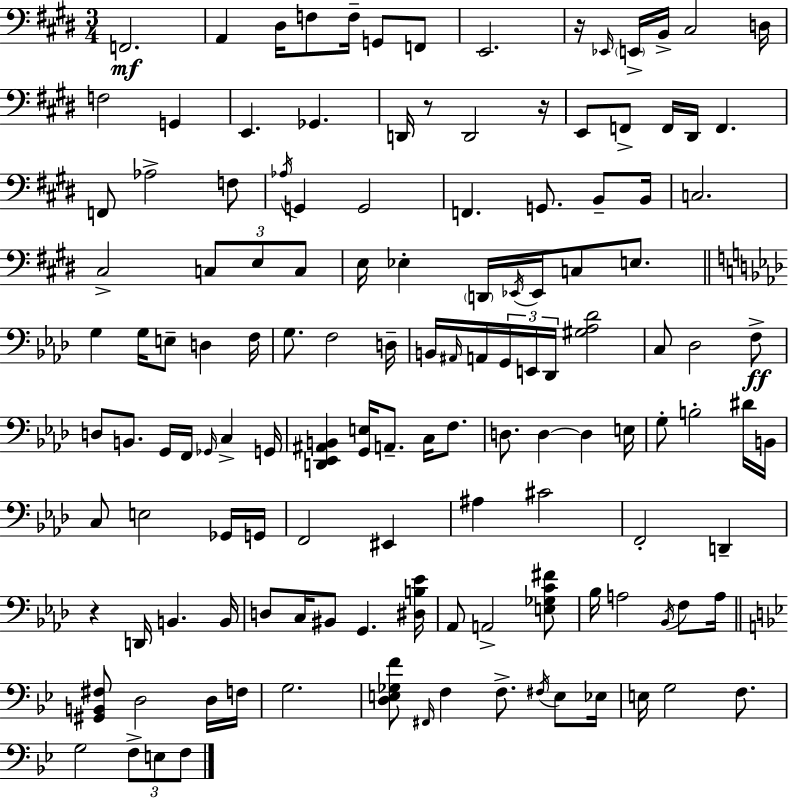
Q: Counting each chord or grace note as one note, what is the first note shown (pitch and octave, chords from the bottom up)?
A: F2